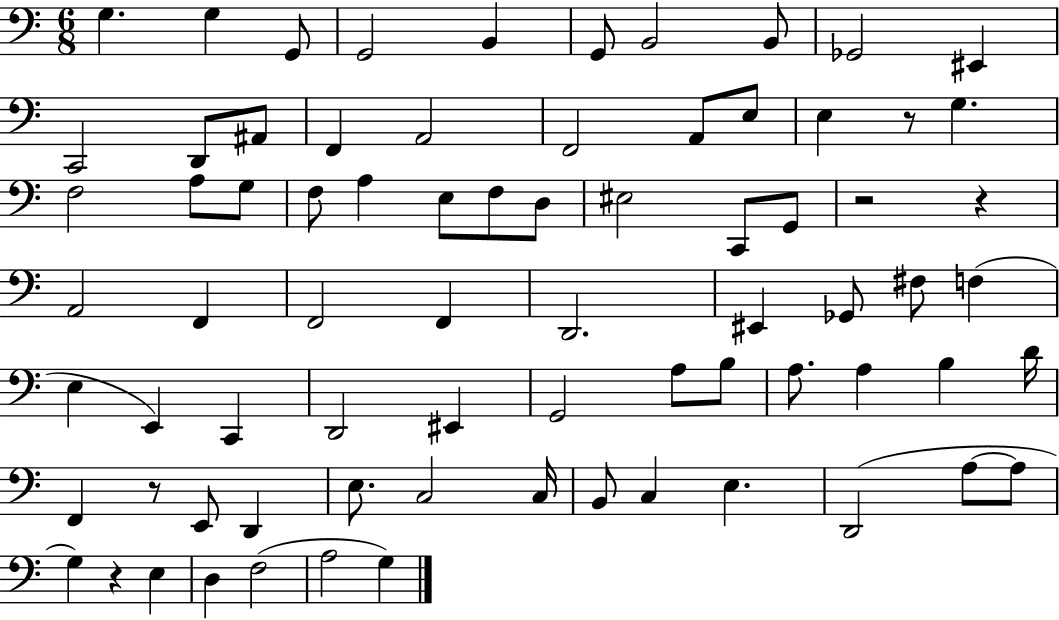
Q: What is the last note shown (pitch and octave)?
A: G3